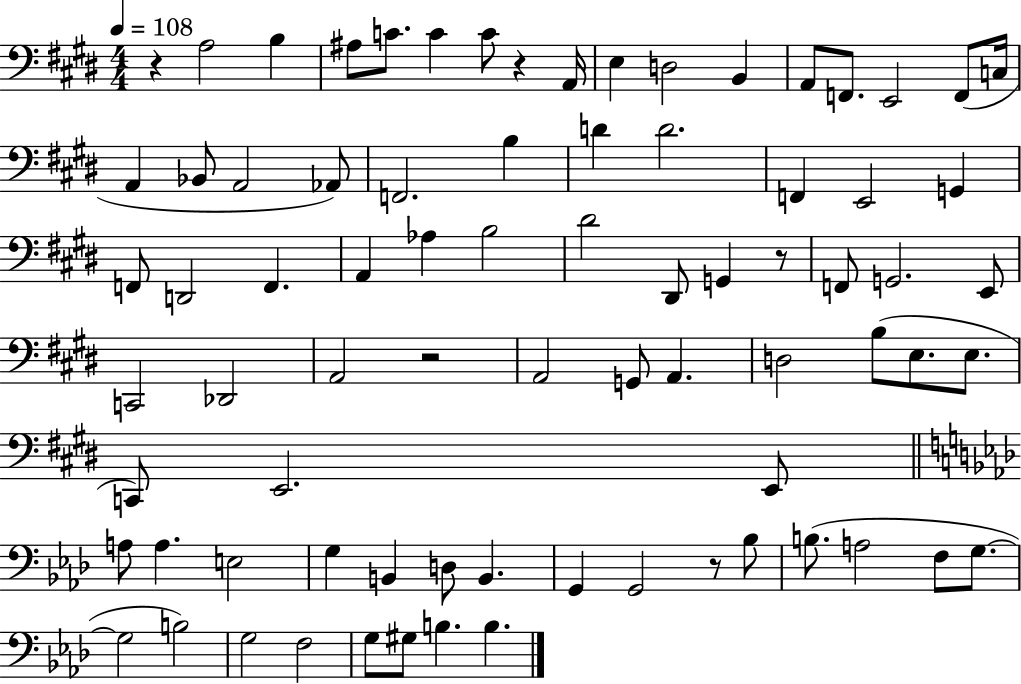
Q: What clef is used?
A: bass